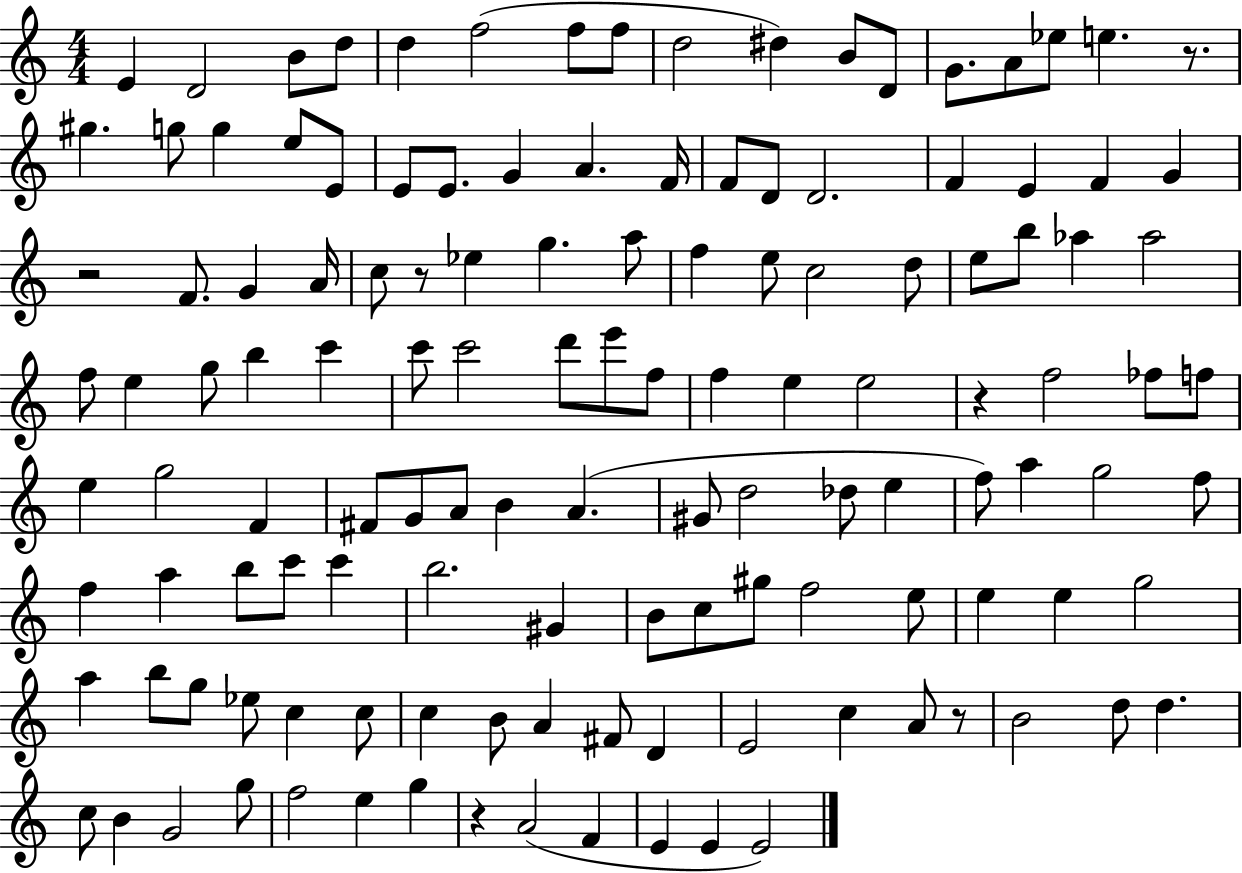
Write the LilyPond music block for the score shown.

{
  \clef treble
  \numericTimeSignature
  \time 4/4
  \key c \major
  e'4 d'2 b'8 d''8 | d''4 f''2( f''8 f''8 | d''2 dis''4) b'8 d'8 | g'8. a'8 ees''8 e''4. r8. | \break gis''4. g''8 g''4 e''8 e'8 | e'8 e'8. g'4 a'4. f'16 | f'8 d'8 d'2. | f'4 e'4 f'4 g'4 | \break r2 f'8. g'4 a'16 | c''8 r8 ees''4 g''4. a''8 | f''4 e''8 c''2 d''8 | e''8 b''8 aes''4 aes''2 | \break f''8 e''4 g''8 b''4 c'''4 | c'''8 c'''2 d'''8 e'''8 f''8 | f''4 e''4 e''2 | r4 f''2 fes''8 f''8 | \break e''4 g''2 f'4 | fis'8 g'8 a'8 b'4 a'4.( | gis'8 d''2 des''8 e''4 | f''8) a''4 g''2 f''8 | \break f''4 a''4 b''8 c'''8 c'''4 | b''2. gis'4 | b'8 c''8 gis''8 f''2 e''8 | e''4 e''4 g''2 | \break a''4 b''8 g''8 ees''8 c''4 c''8 | c''4 b'8 a'4 fis'8 d'4 | e'2 c''4 a'8 r8 | b'2 d''8 d''4. | \break c''8 b'4 g'2 g''8 | f''2 e''4 g''4 | r4 a'2( f'4 | e'4 e'4 e'2) | \break \bar "|."
}